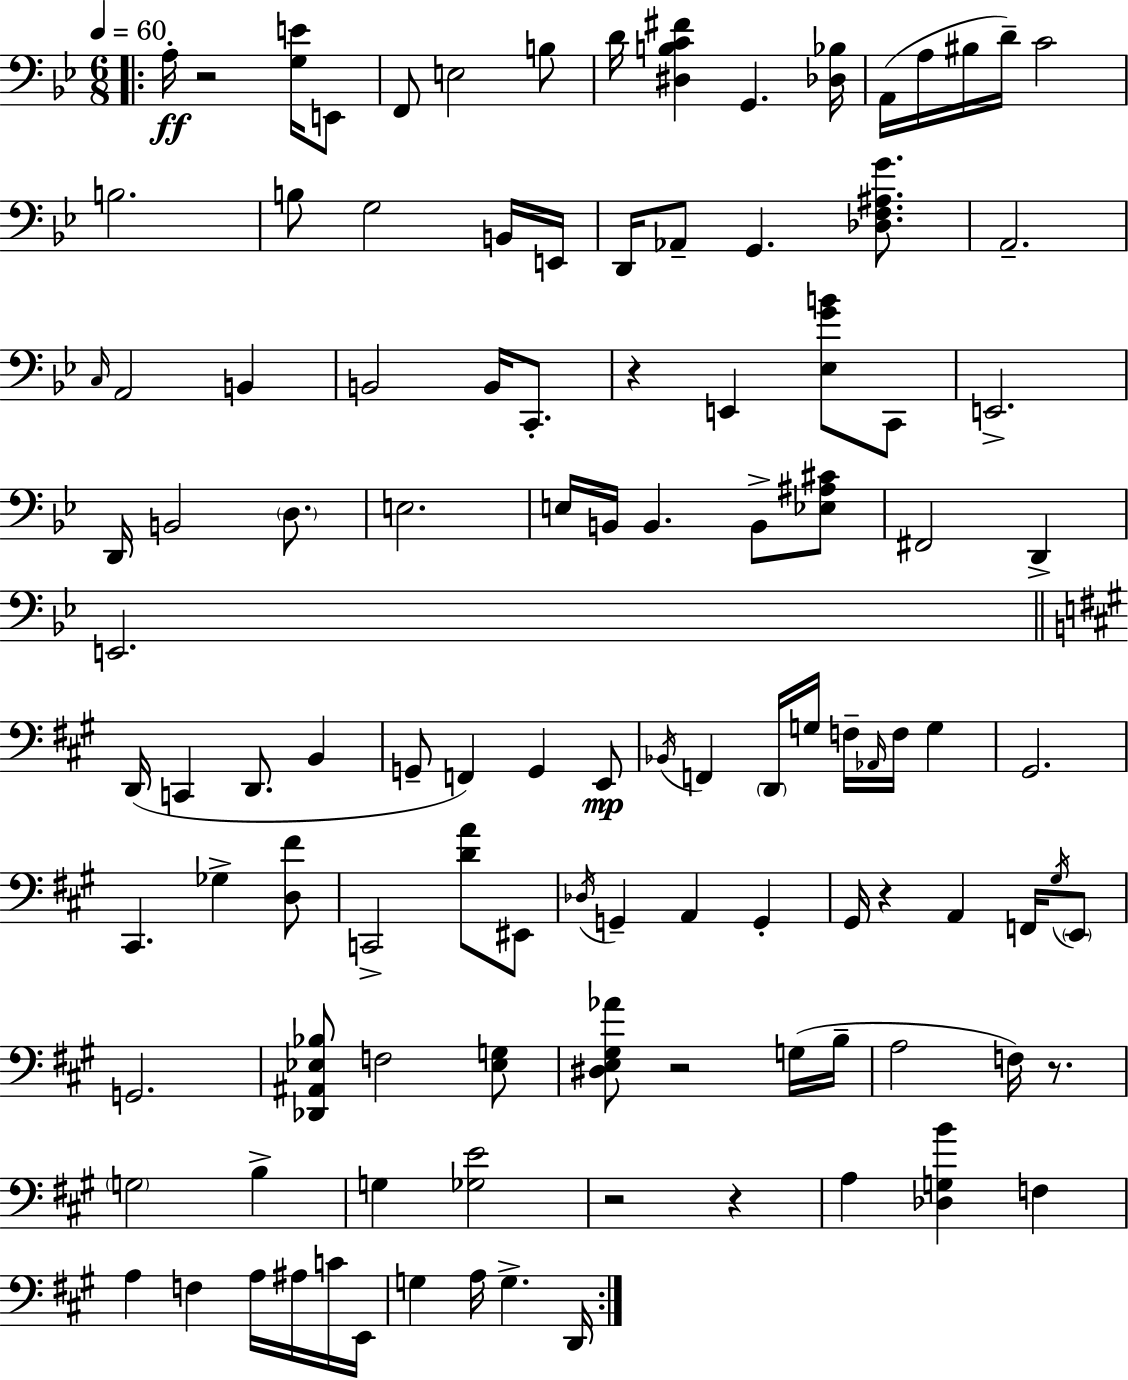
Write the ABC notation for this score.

X:1
T:
M:6/8
L:1/8
Q:1/4=60
K:Bb clef=bass
|: !ff!.A,/2 z4 [G,=E]/2 =E,, | F,, =E,4 =B, | D/2 [^D,=B,C^F]2 G,,3 [_D,_B,]/2 | (A,,/2 A,/2 ^B,/2 !tenuto!D/2) C4 |
=B,6 | =B, G,4 =B,,/2 =E,,/2 | D,,/2 !tenuto!_A,, G,,3 [_D,F,^A,G]3/2 | !tenuto!A,,6 |
{C,/2} A,,4 =B,,2 | =B,,4 =B,,/2 .C,,3/2 | z2 =E,,2 [_E,G=B] C,, | !accent!=E,,6 |
D,,/2 =B,,4 D,3/2 | =E,6 | =E,/2 =B,,/2 =B,,3 !accent!=B,, [_E,^A,^C] | ^F,,4 !accent!D,,2 |
=E,,6 ||
K:A clef=bass
(D,,/2 =C,,2 D,,3/2 B,,2 | !tenuto!=G,, =F,,2) =G,,2 !mp!E,, | {/_B,,/2} =F,,2 D,,/2 =G,/2 !tenuto!=F,/2 {_A,,/2} =F,/2 =G,2 | G,,6 |
C,,3 !accent!_G,2 [D,F] | !accent!=C,,4 [DA] ^E,, | {/_D,/2} !tenuto!=G,,2 A,,2 .=G,,2 | G,,/2 z2 A,,2 =F,,/2 {/G,/2} E,, |
=G,,6 | [_D,,^A,,_E,_B,] =F,4 [_E,=G,] | [^D,E,G,_A] z4 (=G,/2 !tenuto!B,/2 | A,4 =F,/2) z3/2 |
=G,4 !accent!B,2 | =G,2 [_G,E]4 | z4 z2 | A,2 [_D,=G,B]2 =F,2 |
A,2 =F,2 A,/2 ^A,/2 =C/2 E,,/2 | =G,2 A,/2 !accent!=G,3 D,,/2 :|